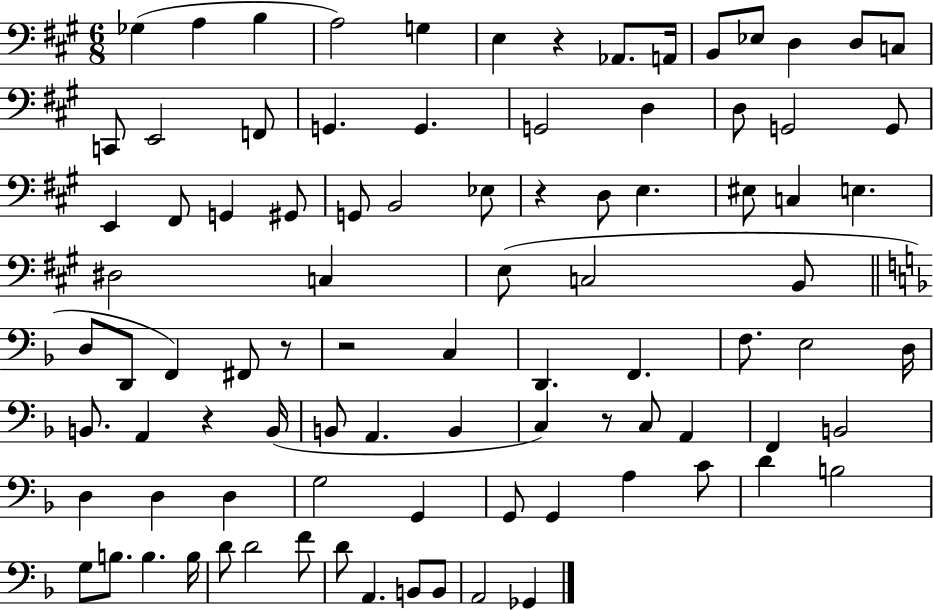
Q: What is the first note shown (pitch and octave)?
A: Gb3